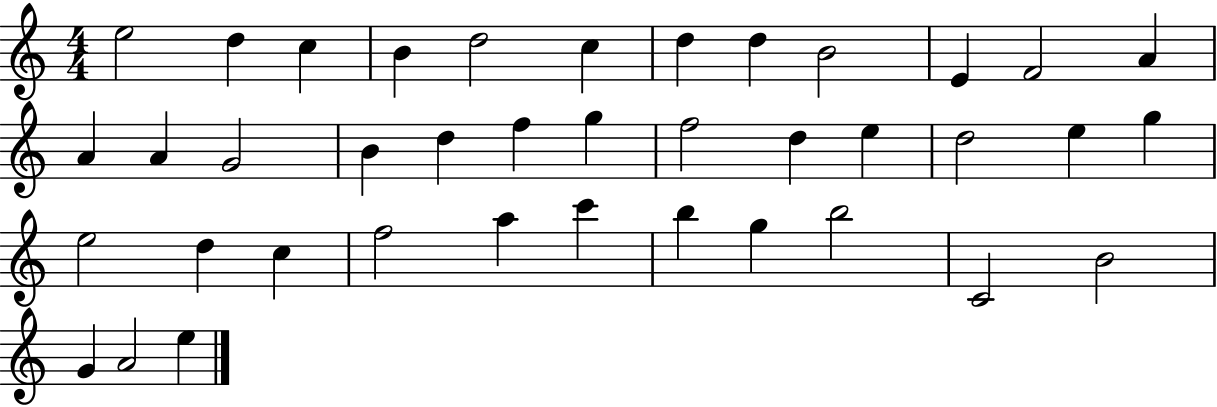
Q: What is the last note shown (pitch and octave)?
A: E5